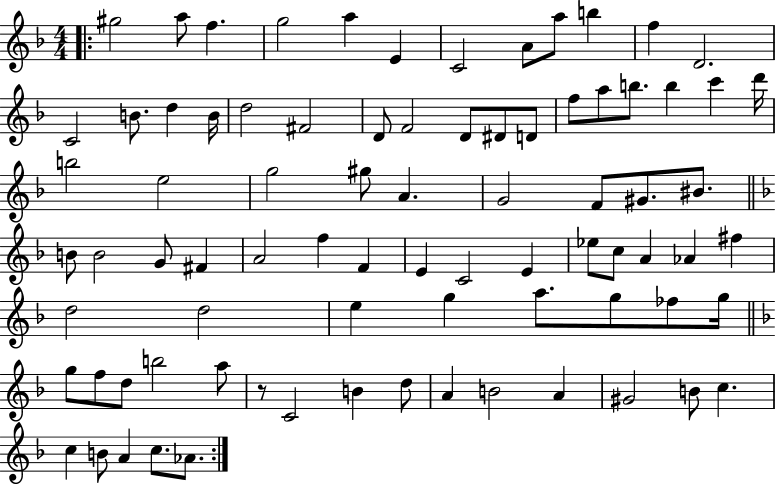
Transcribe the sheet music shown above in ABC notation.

X:1
T:
M:4/4
L:1/8
K:F
|: ^g4 a f3 | g4 a2 E2 | C4 A a =b2 | f2 D6 |
C4 =B3/2 d2 =B/2 | d4 ^F4 | D F4 D ^D =D | f a =b3/2 =b2 c'2 d'/2 |
=b4 e4 | g4 ^g A3 | G4 F ^G3/2 ^B3/2 ||
K:F
=B =B4 G ^F2 | A4 f2 F2 | E2 C4 E2 | _e c A2 _A2 ^f2 |
d4 d4 | e2 g2 a3/2 g _f g/2 ||
K:F
g f d =b4 a | z C4 =B2 d | A2 =B4 A2 | ^G4 =B c3 |
c2 =B A2 c3/2 _A3/2 :|